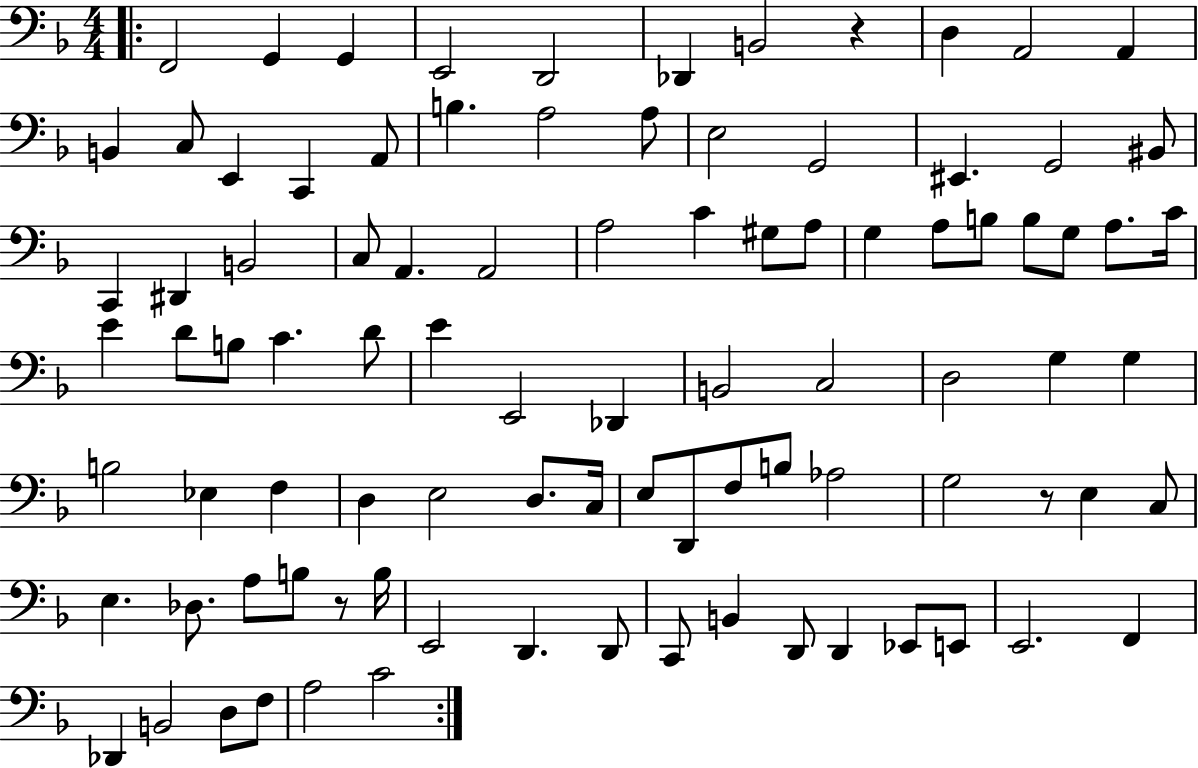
{
  \clef bass
  \numericTimeSignature
  \time 4/4
  \key f \major
  \repeat volta 2 { \bar ".|:" f,2 g,4 g,4 | e,2 d,2 | des,4 b,2 r4 | d4 a,2 a,4 | \break b,4 c8 e,4 c,4 a,8 | b4. a2 a8 | e2 g,2 | eis,4. g,2 bis,8 | \break c,4 dis,4 b,2 | c8 a,4. a,2 | a2 c'4 gis8 a8 | g4 a8 b8 b8 g8 a8. c'16 | \break e'4 d'8 b8 c'4. d'8 | e'4 e,2 des,4 | b,2 c2 | d2 g4 g4 | \break b2 ees4 f4 | d4 e2 d8. c16 | e8 d,8 f8 b8 aes2 | g2 r8 e4 c8 | \break e4. des8. a8 b8 r8 b16 | e,2 d,4. d,8 | c,8 b,4 d,8 d,4 ees,8 e,8 | e,2. f,4 | \break des,4 b,2 d8 f8 | a2 c'2 | }
}